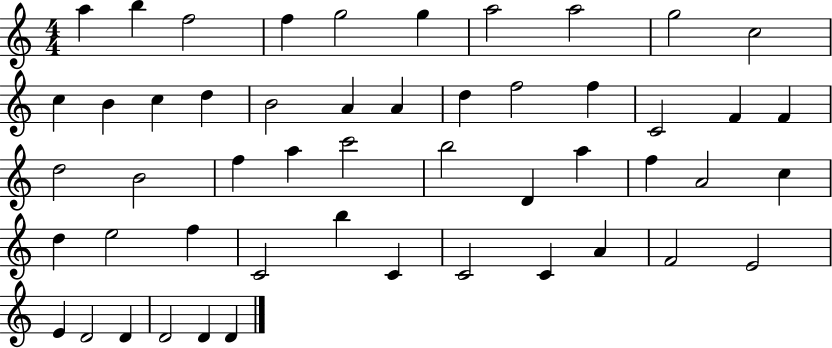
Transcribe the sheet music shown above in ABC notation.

X:1
T:
M:4/4
L:1/8
K:C
a2 b2 f4 | f2 g4 g2 | a4 a4 | g4 c4 |
c2 B2 c2 d2 | B4 A2 A2 | d2 f4 f2 | C4 F2 F2 |
d4 B4 | f2 a2 c'4 | b4 D2 a2 | f2 A4 c2 |
d2 e4 f2 | C4 b2 C2 | C4 C2 A2 | F4 E4 |
E2 D4 D2 | D4 D2 D2 |]